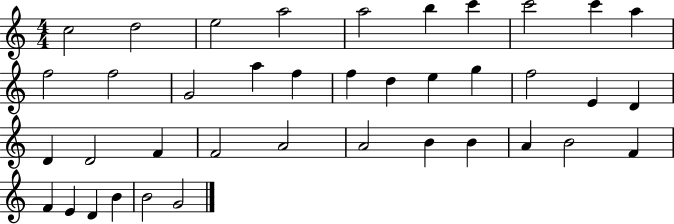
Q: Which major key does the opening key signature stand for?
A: C major